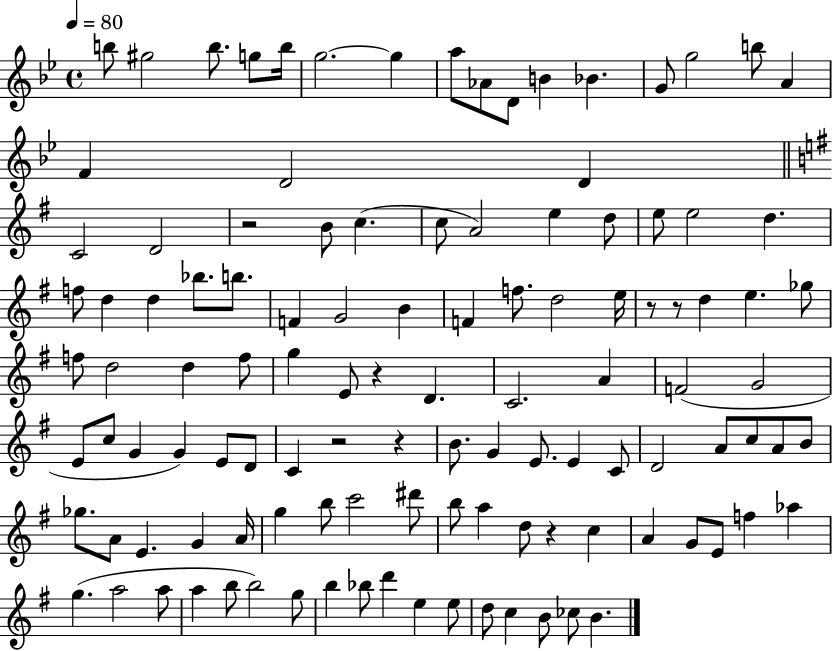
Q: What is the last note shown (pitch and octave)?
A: B4